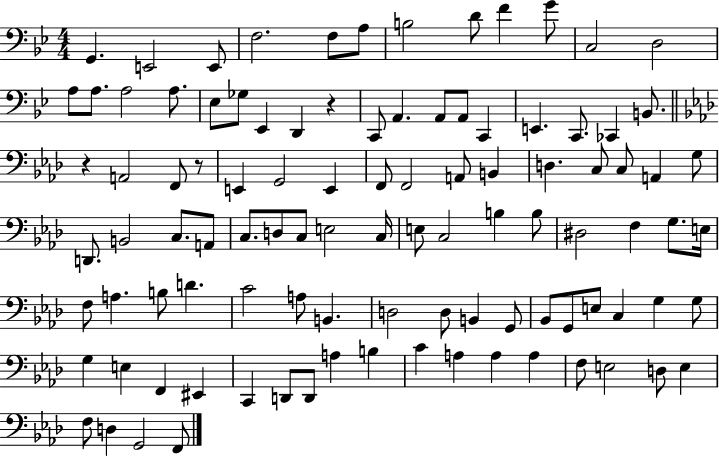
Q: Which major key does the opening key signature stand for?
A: Bb major